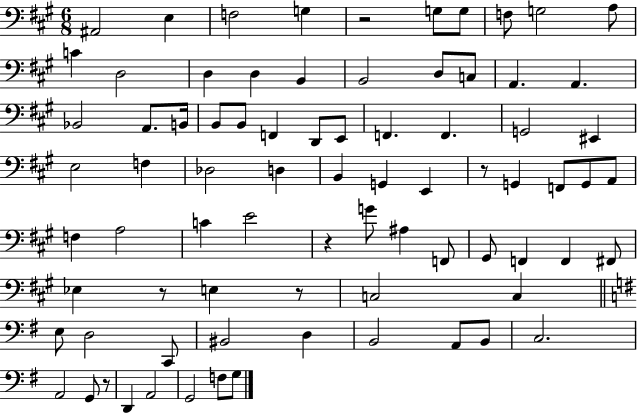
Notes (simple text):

A#2/h E3/q F3/h G3/q R/h G3/e G3/e F3/e G3/h A3/e C4/q D3/h D3/q D3/q B2/q B2/h D3/e C3/e A2/q. A2/q. Bb2/h A2/e. B2/s B2/e B2/e F2/q D2/e E2/e F2/q. F2/q. G2/h E#2/q E3/h F3/q Db3/h D3/q B2/q G2/q E2/q R/e G2/q F2/e G2/e A2/e F3/q A3/h C4/q E4/h R/q G4/e A#3/q F2/e G#2/e F2/q F2/q F#2/e Eb3/q R/e E3/q R/e C3/h C3/q E3/e D3/h C2/e B#2/h D3/q B2/h A2/e B2/e C3/h. A2/h G2/e R/e D2/q A2/h G2/h F3/e G3/e